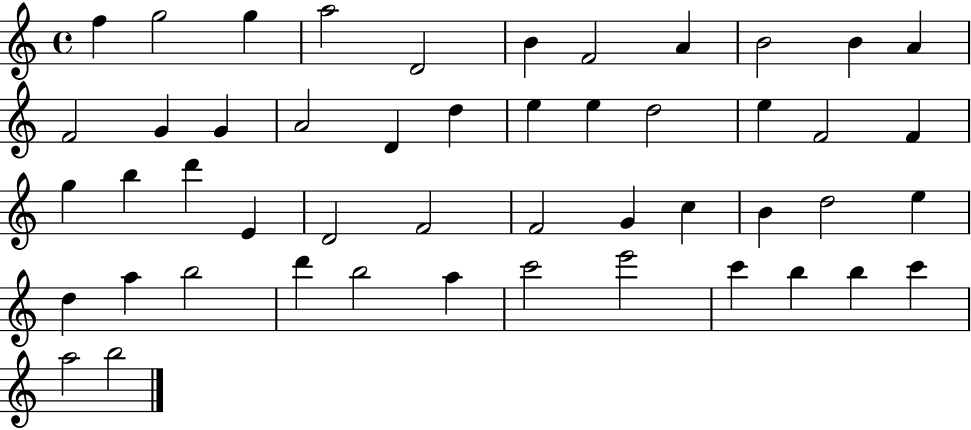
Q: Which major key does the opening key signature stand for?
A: C major